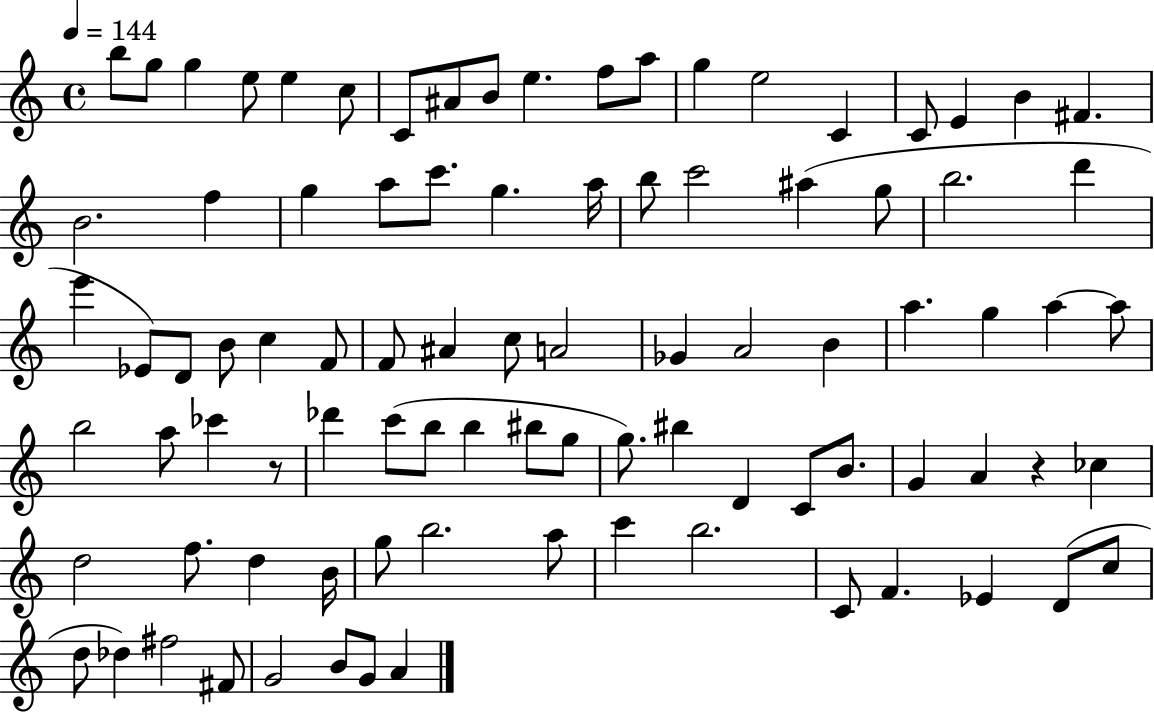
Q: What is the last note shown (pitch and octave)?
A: A4